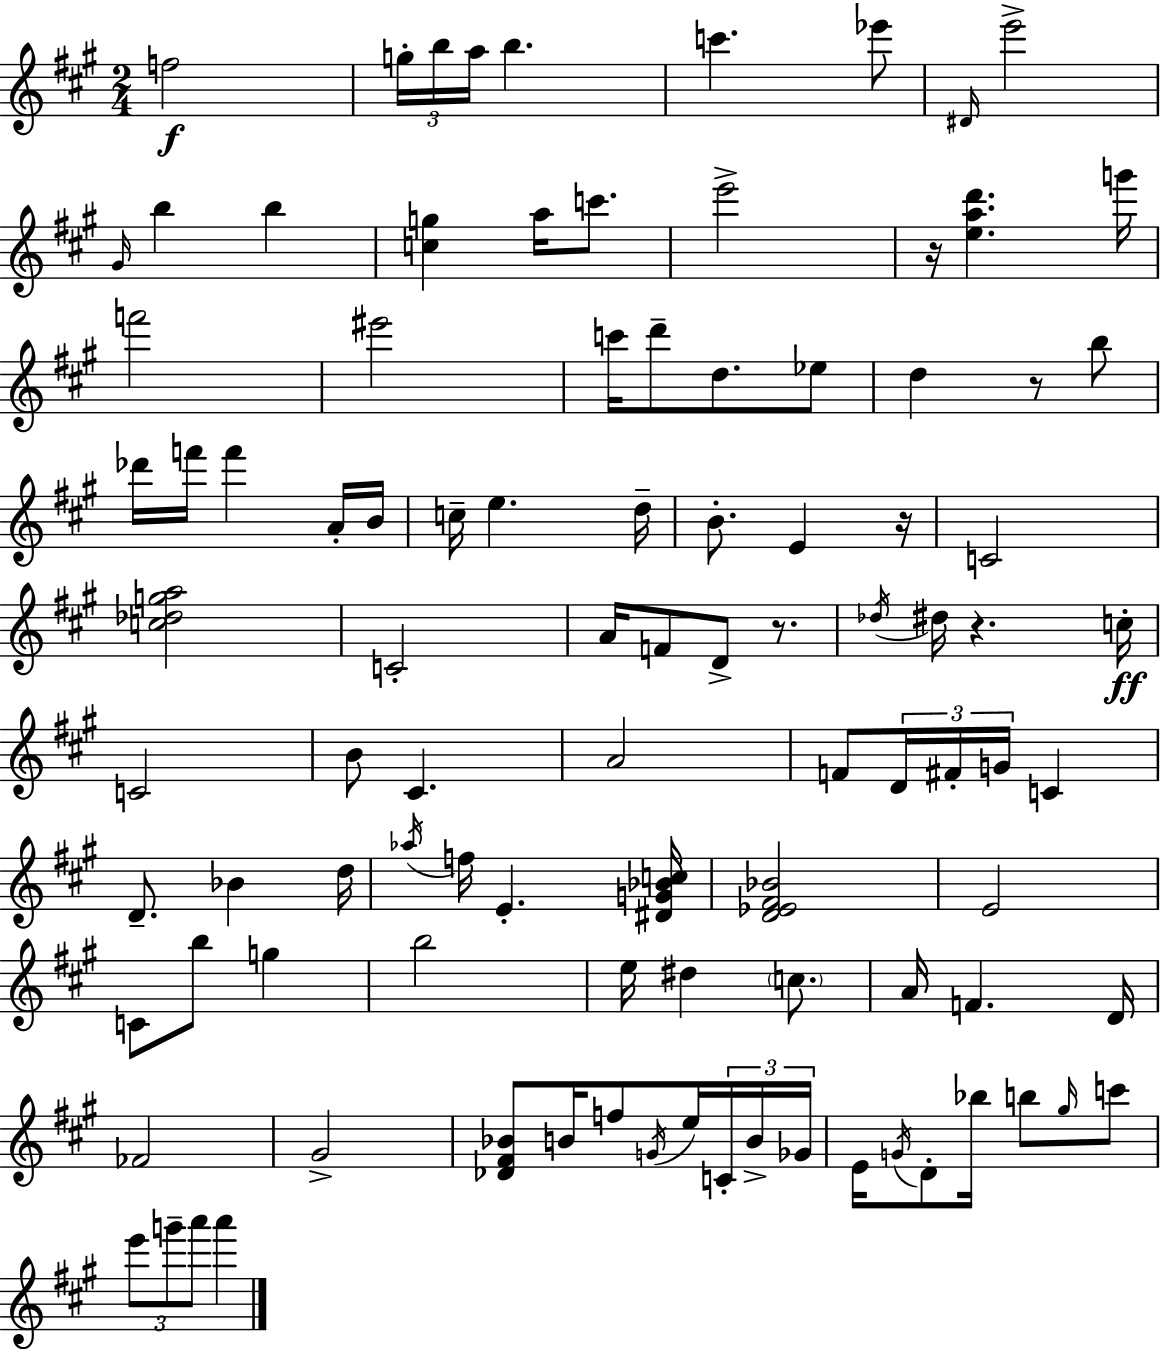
F5/h 3(G5/s B5/s A5/s) B5/q. C6/q. Eb6/e {D#4/s} E6/h {G#4/s} B5/q B5/q [C5,G5]/q A5/s C6/e. E6/h R/s [E5,A5,D6]/q. G6/s F6/h E#6/h C6/s D6/e D5/e. Eb5/e D5/q R/e B5/e Db6/s F6/s F6/q A4/s B4/s C5/s E5/q. D5/s B4/e. E4/q R/s C4/h [C5,Db5,G5,A5]/h C4/h A4/s F4/e D4/e R/e. {Db5/s} D#5/s R/q. C5/s C4/h B4/e C#4/q. A4/h F4/e 3(D4/s F#4/s G4/s) C4/q D4/e. Bb4/q D5/s {Ab5/s} F5/s E4/q. [D#4,G4,Bb4,C5]/s [D4,Eb4,F#4,Bb4]/h E4/h C4/e B5/e G5/q B5/h E5/s D#5/q C5/e. A4/s F4/q. D4/s Fb4/h G#4/h [Db4,F#4,Bb4]/e B4/s F5/e {G4/s} E5/s 3(C4/s B4/s Gb4/s) E4/s {G4/s} D4/e Bb5/s B5/e {G#5/s} C6/e 3(E6/e G6/e A6/e) A6/q